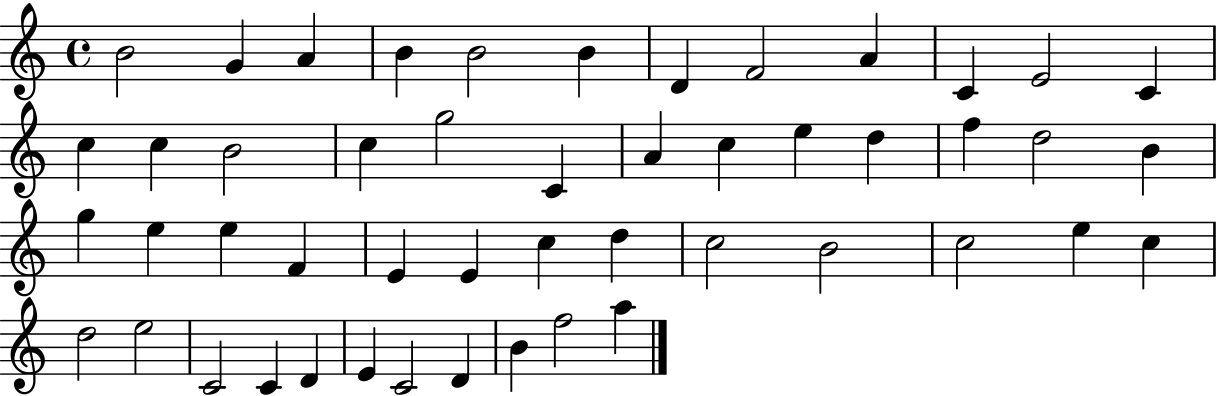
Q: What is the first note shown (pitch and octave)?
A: B4